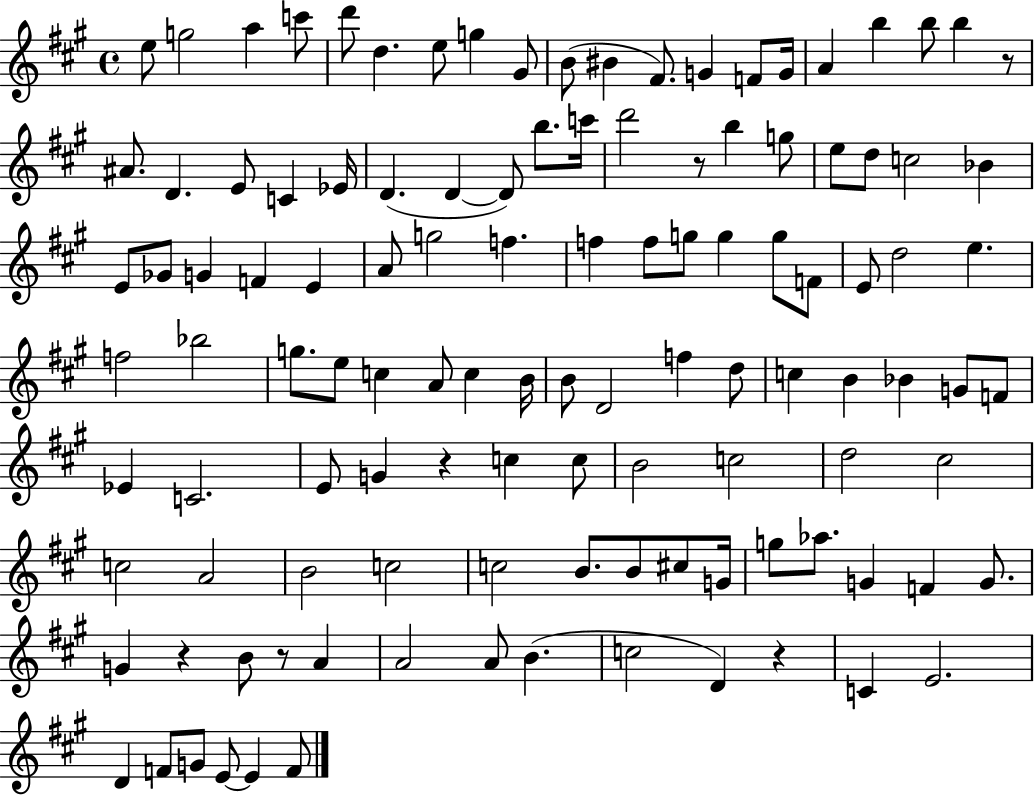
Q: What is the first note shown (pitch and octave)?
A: E5